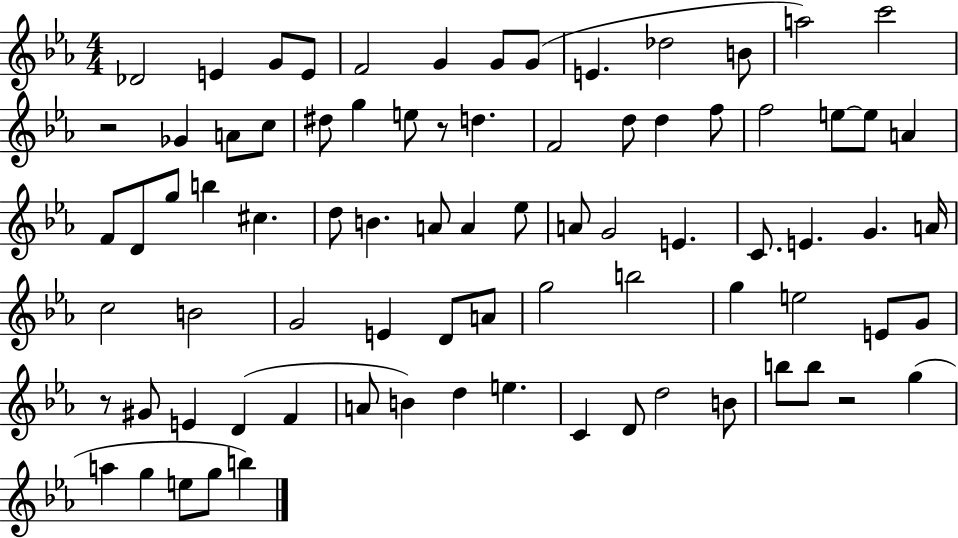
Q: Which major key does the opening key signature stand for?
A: Eb major